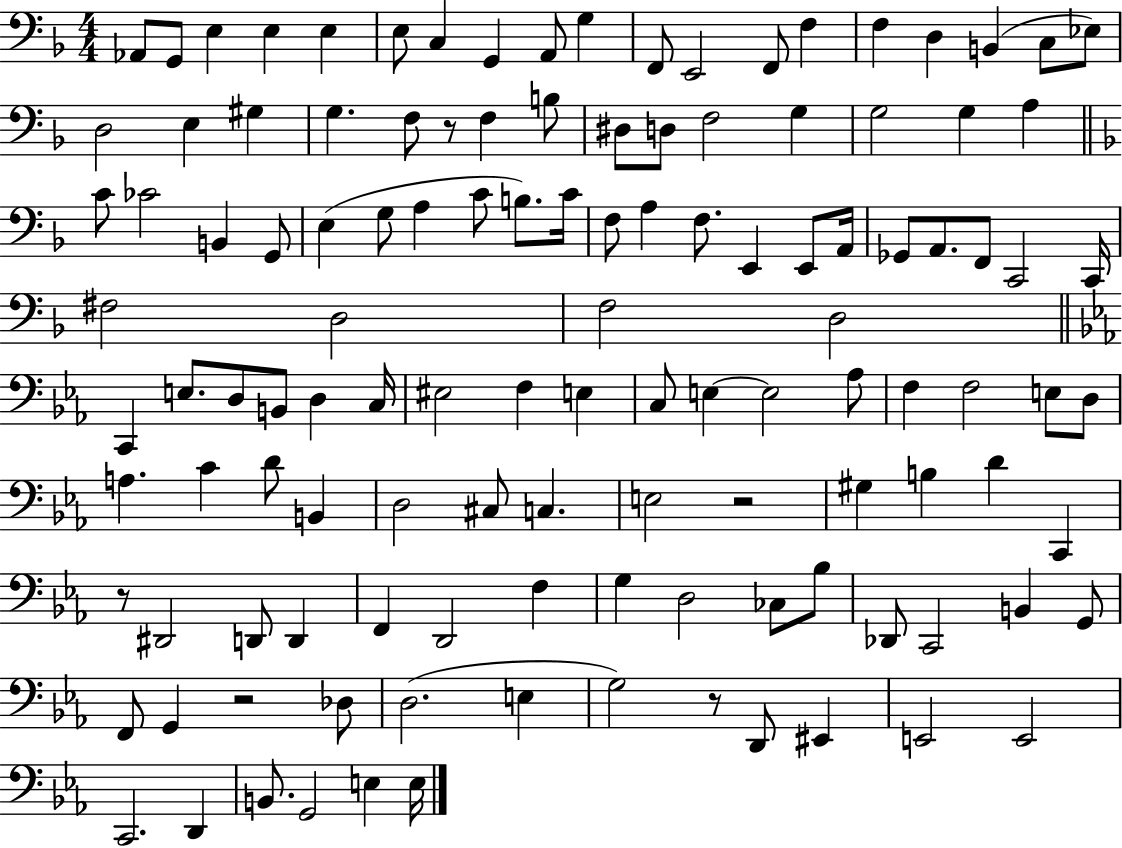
{
  \clef bass
  \numericTimeSignature
  \time 4/4
  \key f \major
  aes,8 g,8 e4 e4 e4 | e8 c4 g,4 a,8 g4 | f,8 e,2 f,8 f4 | f4 d4 b,4( c8 ees8) | \break d2 e4 gis4 | g4. f8 r8 f4 b8 | dis8 d8 f2 g4 | g2 g4 a4 | \break \bar "||" \break \key d \minor c'8 ces'2 b,4 g,8 | e4( g8 a4 c'8 b8.) c'16 | f8 a4 f8. e,4 e,8 a,16 | ges,8 a,8. f,8 c,2 c,16 | \break fis2 d2 | f2 d2 | \bar "||" \break \key ees \major c,4 e8. d8 b,8 d4 c16 | eis2 f4 e4 | c8 e4~ e2 aes8 | f4 f2 e8 d8 | \break a4. c'4 d'8 b,4 | d2 cis8 c4. | e2 r2 | gis4 b4 d'4 c,4 | \break r8 dis,2 d,8 d,4 | f,4 d,2 f4 | g4 d2 ces8 bes8 | des,8 c,2 b,4 g,8 | \break f,8 g,4 r2 des8 | d2.( e4 | g2) r8 d,8 eis,4 | e,2 e,2 | \break c,2. d,4 | b,8. g,2 e4 e16 | \bar "|."
}